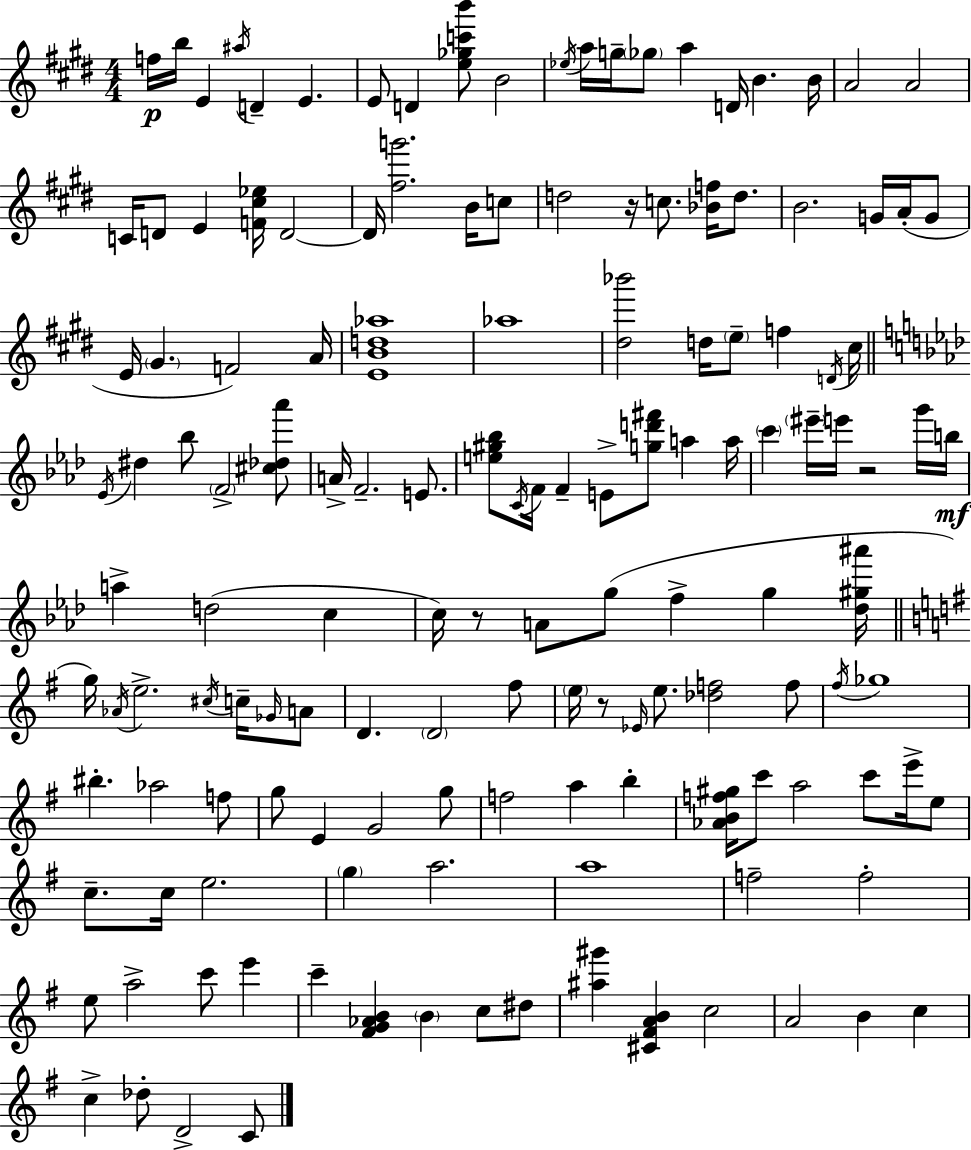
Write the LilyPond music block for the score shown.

{
  \clef treble
  \numericTimeSignature
  \time 4/4
  \key e \major
  f''16\p b''16 e'4 \acciaccatura { ais''16 } d'4-- e'4. | e'8 d'4 <e'' ges'' c''' b'''>8 b'2 | \acciaccatura { ees''16 } a''16 g''16-- \parenthesize ges''8 a''4 d'16 b'4. b'16 | a'2 a'2 | \break c'16 d'8 e'4 <f' cis'' ees''>16 d'2~ | d'16 <fis'' g'''>2. b'16 c''8 | d''2 r16 c''8. <bes' f''>16 d''8. | b'2. g'16 a'16-.( g'8 | \break e'16 \parenthesize gis'4. f'2) a'16 | <e' b' d'' aes''>1 | aes''1 | <dis'' bes'''>2 d''16 \parenthesize e''8-- f''4 \acciaccatura { d'16 } cis''16 | \break \bar "||" \break \key aes \major \acciaccatura { ees'16 } dis''4 bes''8 \parenthesize f'2-> <cis'' des'' aes'''>8 | a'16-> f'2.-- e'8. | <e'' gis'' bes''>8 \acciaccatura { c'16 } f'16 f'4-- e'8-> <g'' d''' fis'''>8 a''4 a''16 | \parenthesize c'''4 \parenthesize eis'''16-- e'''16 r2 g'''16 b''16\mf | \break a''4-> d''2( c''4 | c''16) r8 a'8 g''8( f''4-> g''4 <des'' gis'' ais'''>16 | \bar "||" \break \key g \major g''16) \acciaccatura { aes'16 } e''2.-> \acciaccatura { cis''16 } c''16-- \grace { ges'16 } a'8 | d'4. \parenthesize d'2 fis''8 | \parenthesize e''16 r8 \grace { ees'16 } e''8. <des'' f''>2 f''8 | \acciaccatura { fis''16 } ges''1 | \break bis''4.-. aes''2 f''8 | g''8 e'4 g'2 g''8 | f''2 a''4 b''4-. | <aes' b' f'' gis''>16 c'''8 a''2 c'''8 e'''16-> e''8 | \break c''8.-- c''16 e''2. | \parenthesize g''4 a''2. | a''1 | f''2-- f''2-. | \break e''8 a''2-> c'''8 e'''4 | c'''4-- <fis' g' aes' b'>4 \parenthesize b'4 c''8 dis''8 | <ais'' gis'''>4 <cis' fis' a' b'>4 c''2 | a'2 b'4 c''4 | \break c''4-> des''8-. d'2-> c'8 | \bar "|."
}